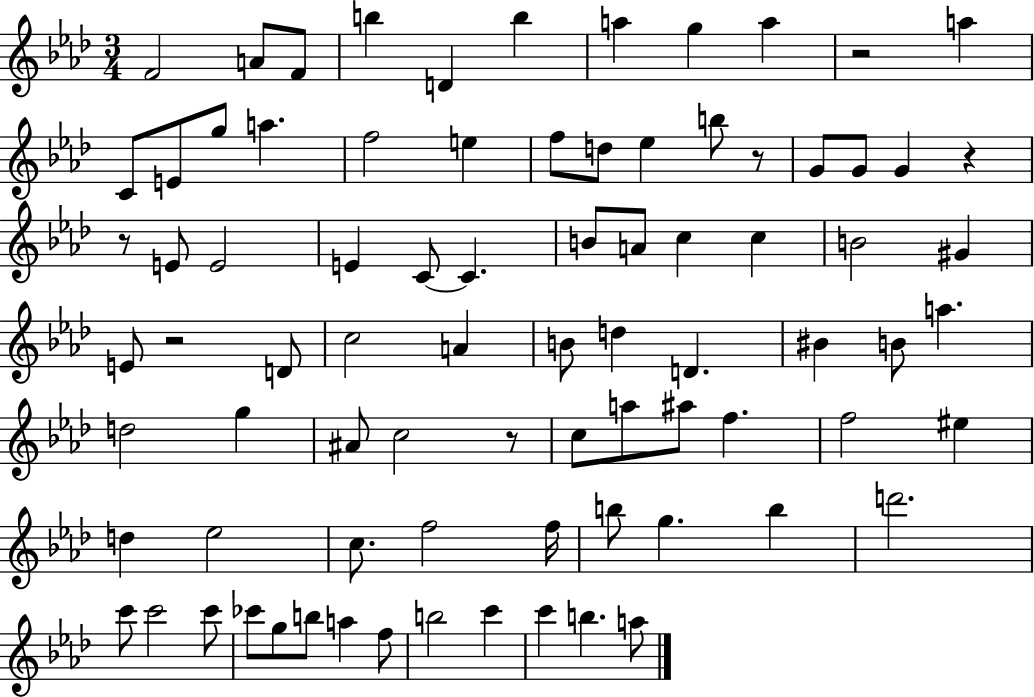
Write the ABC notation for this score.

X:1
T:
M:3/4
L:1/8
K:Ab
F4 =A F | =b2 =D2 =b2 | =a2 g2 =a2 | z4 =a2 |
C =E g =a3 | f4 =e2 | f =d e2 =b z | G G G2 z2 |
z =E =E4 | =E2 C- C3 | =B =A c2 c2 | =B4 ^G2 |
=E z4 =D | c4 =A2 | =B =d2 =D3 | ^B2 =B =a3 |
=d4 g2 | ^A c4 z | c =a ^a f3 | f4 ^e2 |
=d2 e4 | c3/2 f4 f/2 | =b g3 =b2 | =d'6 |
c' c'4 c' | _c' g =b =a2 f | =b4 c'2 | c'2 =b3 =a |]